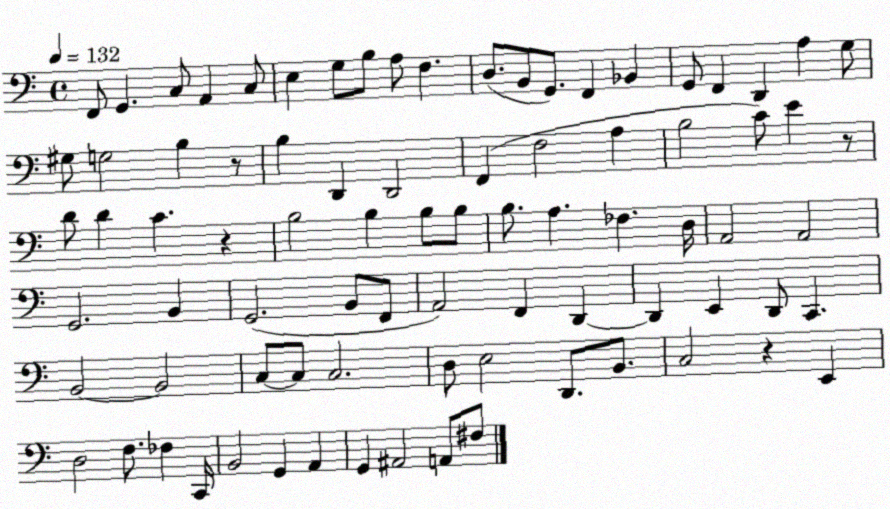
X:1
T:
M:C
L:1/8
Q:1/4=132
K:C clef=bass
F,, G,,3 C, A,,2 C, | E,2 G, B, A, F,3 | (D,3/2 B,, G,,3/2) F,,2 _B,,2 | G,, F,,2 D,,2 A,2 G, |
^G, =G,4 B,2 z | B,2 D,,2 D,,4 | (F,,2 F,4 A,2 | B,4 C) E2 z |
D D2 C3 z2 | B,4 B,2 B, B, | B,3/2 A,3 _F,3 D,/2 | A,,4 A,,4 |
G,,6 B,,2 | (G,,6 B,, F,, | A,,4) F,,2 D,,2- | D,,2 E,,2 D,, C,,3 |
B,,4- B,,4 | C,- C, C,6 | D, E,4 D,,3/2 B,,3/2 | C,4 z2 E,,2 |
D,4 F,3/2 _F,2 C,,/2 | B,,4 G,,2 A,,2 | G,,2 ^A,,4 =A,, ^F, |]